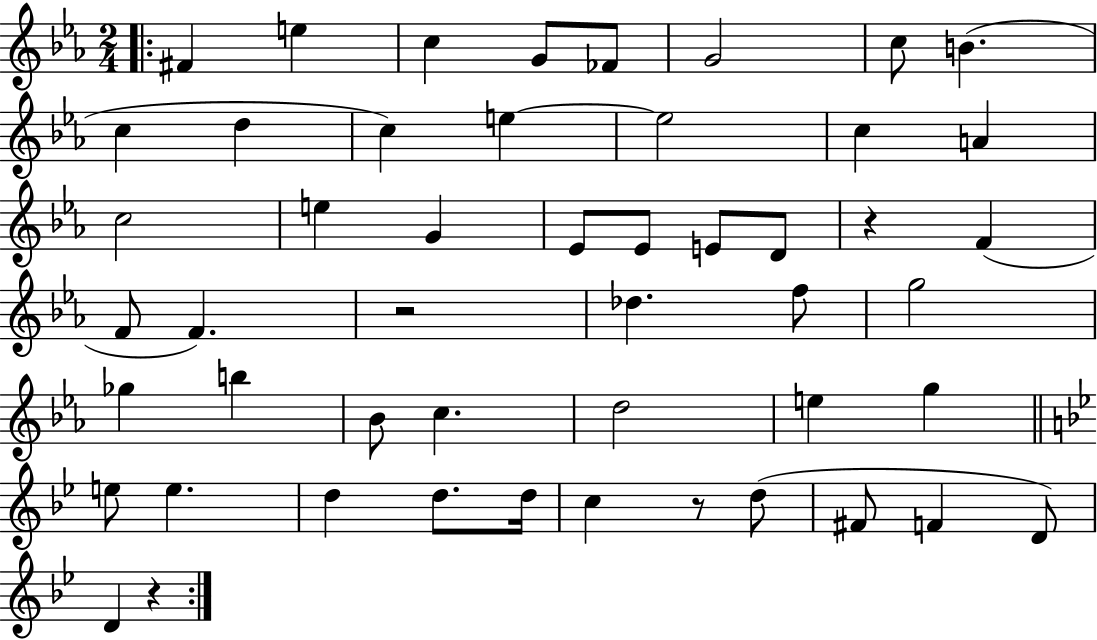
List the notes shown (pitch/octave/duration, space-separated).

F#4/q E5/q C5/q G4/e Fb4/e G4/h C5/e B4/q. C5/q D5/q C5/q E5/q E5/h C5/q A4/q C5/h E5/q G4/q Eb4/e Eb4/e E4/e D4/e R/q F4/q F4/e F4/q. R/h Db5/q. F5/e G5/h Gb5/q B5/q Bb4/e C5/q. D5/h E5/q G5/q E5/e E5/q. D5/q D5/e. D5/s C5/q R/e D5/e F#4/e F4/q D4/e D4/q R/q